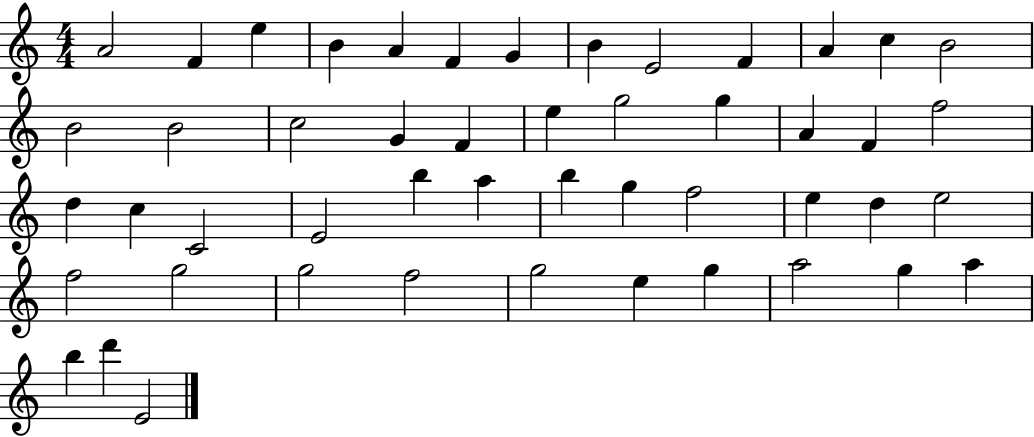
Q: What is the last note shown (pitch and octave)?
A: E4